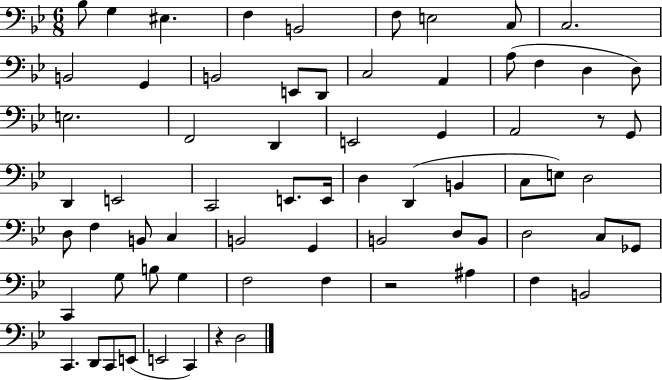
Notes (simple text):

Bb3/e G3/q E#3/q. F3/q B2/h F3/e E3/h C3/e C3/h. B2/h G2/q B2/h E2/e D2/e C3/h A2/q A3/e F3/q D3/q D3/e E3/h. F2/h D2/q E2/h G2/q A2/h R/e G2/e D2/q E2/h C2/h E2/e. E2/s D3/q D2/q B2/q C3/e E3/e D3/h D3/e F3/q B2/e C3/q B2/h G2/q B2/h D3/e B2/e D3/h C3/e Gb2/e C2/q G3/e B3/e G3/q F3/h F3/q R/h A#3/q F3/q B2/h C2/q. D2/e C2/e E2/e E2/h C2/q R/q D3/h